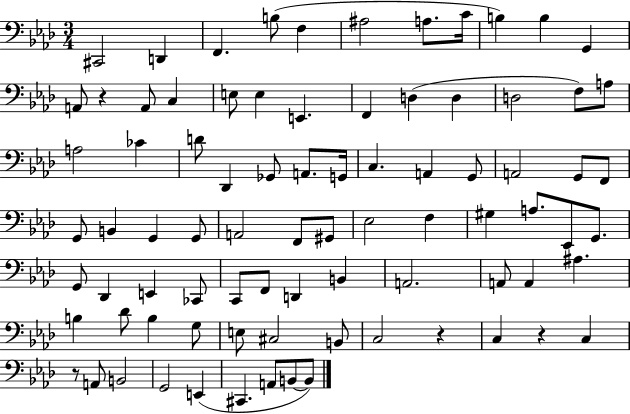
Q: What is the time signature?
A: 3/4